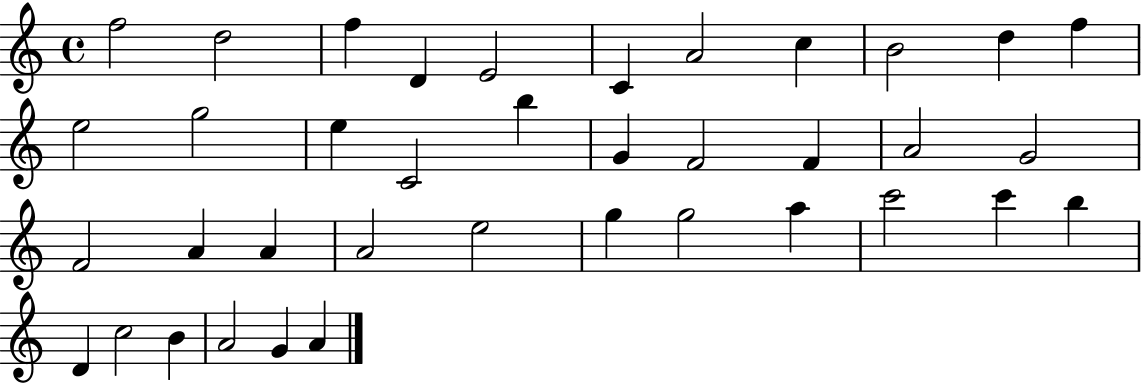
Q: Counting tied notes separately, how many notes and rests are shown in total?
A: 38